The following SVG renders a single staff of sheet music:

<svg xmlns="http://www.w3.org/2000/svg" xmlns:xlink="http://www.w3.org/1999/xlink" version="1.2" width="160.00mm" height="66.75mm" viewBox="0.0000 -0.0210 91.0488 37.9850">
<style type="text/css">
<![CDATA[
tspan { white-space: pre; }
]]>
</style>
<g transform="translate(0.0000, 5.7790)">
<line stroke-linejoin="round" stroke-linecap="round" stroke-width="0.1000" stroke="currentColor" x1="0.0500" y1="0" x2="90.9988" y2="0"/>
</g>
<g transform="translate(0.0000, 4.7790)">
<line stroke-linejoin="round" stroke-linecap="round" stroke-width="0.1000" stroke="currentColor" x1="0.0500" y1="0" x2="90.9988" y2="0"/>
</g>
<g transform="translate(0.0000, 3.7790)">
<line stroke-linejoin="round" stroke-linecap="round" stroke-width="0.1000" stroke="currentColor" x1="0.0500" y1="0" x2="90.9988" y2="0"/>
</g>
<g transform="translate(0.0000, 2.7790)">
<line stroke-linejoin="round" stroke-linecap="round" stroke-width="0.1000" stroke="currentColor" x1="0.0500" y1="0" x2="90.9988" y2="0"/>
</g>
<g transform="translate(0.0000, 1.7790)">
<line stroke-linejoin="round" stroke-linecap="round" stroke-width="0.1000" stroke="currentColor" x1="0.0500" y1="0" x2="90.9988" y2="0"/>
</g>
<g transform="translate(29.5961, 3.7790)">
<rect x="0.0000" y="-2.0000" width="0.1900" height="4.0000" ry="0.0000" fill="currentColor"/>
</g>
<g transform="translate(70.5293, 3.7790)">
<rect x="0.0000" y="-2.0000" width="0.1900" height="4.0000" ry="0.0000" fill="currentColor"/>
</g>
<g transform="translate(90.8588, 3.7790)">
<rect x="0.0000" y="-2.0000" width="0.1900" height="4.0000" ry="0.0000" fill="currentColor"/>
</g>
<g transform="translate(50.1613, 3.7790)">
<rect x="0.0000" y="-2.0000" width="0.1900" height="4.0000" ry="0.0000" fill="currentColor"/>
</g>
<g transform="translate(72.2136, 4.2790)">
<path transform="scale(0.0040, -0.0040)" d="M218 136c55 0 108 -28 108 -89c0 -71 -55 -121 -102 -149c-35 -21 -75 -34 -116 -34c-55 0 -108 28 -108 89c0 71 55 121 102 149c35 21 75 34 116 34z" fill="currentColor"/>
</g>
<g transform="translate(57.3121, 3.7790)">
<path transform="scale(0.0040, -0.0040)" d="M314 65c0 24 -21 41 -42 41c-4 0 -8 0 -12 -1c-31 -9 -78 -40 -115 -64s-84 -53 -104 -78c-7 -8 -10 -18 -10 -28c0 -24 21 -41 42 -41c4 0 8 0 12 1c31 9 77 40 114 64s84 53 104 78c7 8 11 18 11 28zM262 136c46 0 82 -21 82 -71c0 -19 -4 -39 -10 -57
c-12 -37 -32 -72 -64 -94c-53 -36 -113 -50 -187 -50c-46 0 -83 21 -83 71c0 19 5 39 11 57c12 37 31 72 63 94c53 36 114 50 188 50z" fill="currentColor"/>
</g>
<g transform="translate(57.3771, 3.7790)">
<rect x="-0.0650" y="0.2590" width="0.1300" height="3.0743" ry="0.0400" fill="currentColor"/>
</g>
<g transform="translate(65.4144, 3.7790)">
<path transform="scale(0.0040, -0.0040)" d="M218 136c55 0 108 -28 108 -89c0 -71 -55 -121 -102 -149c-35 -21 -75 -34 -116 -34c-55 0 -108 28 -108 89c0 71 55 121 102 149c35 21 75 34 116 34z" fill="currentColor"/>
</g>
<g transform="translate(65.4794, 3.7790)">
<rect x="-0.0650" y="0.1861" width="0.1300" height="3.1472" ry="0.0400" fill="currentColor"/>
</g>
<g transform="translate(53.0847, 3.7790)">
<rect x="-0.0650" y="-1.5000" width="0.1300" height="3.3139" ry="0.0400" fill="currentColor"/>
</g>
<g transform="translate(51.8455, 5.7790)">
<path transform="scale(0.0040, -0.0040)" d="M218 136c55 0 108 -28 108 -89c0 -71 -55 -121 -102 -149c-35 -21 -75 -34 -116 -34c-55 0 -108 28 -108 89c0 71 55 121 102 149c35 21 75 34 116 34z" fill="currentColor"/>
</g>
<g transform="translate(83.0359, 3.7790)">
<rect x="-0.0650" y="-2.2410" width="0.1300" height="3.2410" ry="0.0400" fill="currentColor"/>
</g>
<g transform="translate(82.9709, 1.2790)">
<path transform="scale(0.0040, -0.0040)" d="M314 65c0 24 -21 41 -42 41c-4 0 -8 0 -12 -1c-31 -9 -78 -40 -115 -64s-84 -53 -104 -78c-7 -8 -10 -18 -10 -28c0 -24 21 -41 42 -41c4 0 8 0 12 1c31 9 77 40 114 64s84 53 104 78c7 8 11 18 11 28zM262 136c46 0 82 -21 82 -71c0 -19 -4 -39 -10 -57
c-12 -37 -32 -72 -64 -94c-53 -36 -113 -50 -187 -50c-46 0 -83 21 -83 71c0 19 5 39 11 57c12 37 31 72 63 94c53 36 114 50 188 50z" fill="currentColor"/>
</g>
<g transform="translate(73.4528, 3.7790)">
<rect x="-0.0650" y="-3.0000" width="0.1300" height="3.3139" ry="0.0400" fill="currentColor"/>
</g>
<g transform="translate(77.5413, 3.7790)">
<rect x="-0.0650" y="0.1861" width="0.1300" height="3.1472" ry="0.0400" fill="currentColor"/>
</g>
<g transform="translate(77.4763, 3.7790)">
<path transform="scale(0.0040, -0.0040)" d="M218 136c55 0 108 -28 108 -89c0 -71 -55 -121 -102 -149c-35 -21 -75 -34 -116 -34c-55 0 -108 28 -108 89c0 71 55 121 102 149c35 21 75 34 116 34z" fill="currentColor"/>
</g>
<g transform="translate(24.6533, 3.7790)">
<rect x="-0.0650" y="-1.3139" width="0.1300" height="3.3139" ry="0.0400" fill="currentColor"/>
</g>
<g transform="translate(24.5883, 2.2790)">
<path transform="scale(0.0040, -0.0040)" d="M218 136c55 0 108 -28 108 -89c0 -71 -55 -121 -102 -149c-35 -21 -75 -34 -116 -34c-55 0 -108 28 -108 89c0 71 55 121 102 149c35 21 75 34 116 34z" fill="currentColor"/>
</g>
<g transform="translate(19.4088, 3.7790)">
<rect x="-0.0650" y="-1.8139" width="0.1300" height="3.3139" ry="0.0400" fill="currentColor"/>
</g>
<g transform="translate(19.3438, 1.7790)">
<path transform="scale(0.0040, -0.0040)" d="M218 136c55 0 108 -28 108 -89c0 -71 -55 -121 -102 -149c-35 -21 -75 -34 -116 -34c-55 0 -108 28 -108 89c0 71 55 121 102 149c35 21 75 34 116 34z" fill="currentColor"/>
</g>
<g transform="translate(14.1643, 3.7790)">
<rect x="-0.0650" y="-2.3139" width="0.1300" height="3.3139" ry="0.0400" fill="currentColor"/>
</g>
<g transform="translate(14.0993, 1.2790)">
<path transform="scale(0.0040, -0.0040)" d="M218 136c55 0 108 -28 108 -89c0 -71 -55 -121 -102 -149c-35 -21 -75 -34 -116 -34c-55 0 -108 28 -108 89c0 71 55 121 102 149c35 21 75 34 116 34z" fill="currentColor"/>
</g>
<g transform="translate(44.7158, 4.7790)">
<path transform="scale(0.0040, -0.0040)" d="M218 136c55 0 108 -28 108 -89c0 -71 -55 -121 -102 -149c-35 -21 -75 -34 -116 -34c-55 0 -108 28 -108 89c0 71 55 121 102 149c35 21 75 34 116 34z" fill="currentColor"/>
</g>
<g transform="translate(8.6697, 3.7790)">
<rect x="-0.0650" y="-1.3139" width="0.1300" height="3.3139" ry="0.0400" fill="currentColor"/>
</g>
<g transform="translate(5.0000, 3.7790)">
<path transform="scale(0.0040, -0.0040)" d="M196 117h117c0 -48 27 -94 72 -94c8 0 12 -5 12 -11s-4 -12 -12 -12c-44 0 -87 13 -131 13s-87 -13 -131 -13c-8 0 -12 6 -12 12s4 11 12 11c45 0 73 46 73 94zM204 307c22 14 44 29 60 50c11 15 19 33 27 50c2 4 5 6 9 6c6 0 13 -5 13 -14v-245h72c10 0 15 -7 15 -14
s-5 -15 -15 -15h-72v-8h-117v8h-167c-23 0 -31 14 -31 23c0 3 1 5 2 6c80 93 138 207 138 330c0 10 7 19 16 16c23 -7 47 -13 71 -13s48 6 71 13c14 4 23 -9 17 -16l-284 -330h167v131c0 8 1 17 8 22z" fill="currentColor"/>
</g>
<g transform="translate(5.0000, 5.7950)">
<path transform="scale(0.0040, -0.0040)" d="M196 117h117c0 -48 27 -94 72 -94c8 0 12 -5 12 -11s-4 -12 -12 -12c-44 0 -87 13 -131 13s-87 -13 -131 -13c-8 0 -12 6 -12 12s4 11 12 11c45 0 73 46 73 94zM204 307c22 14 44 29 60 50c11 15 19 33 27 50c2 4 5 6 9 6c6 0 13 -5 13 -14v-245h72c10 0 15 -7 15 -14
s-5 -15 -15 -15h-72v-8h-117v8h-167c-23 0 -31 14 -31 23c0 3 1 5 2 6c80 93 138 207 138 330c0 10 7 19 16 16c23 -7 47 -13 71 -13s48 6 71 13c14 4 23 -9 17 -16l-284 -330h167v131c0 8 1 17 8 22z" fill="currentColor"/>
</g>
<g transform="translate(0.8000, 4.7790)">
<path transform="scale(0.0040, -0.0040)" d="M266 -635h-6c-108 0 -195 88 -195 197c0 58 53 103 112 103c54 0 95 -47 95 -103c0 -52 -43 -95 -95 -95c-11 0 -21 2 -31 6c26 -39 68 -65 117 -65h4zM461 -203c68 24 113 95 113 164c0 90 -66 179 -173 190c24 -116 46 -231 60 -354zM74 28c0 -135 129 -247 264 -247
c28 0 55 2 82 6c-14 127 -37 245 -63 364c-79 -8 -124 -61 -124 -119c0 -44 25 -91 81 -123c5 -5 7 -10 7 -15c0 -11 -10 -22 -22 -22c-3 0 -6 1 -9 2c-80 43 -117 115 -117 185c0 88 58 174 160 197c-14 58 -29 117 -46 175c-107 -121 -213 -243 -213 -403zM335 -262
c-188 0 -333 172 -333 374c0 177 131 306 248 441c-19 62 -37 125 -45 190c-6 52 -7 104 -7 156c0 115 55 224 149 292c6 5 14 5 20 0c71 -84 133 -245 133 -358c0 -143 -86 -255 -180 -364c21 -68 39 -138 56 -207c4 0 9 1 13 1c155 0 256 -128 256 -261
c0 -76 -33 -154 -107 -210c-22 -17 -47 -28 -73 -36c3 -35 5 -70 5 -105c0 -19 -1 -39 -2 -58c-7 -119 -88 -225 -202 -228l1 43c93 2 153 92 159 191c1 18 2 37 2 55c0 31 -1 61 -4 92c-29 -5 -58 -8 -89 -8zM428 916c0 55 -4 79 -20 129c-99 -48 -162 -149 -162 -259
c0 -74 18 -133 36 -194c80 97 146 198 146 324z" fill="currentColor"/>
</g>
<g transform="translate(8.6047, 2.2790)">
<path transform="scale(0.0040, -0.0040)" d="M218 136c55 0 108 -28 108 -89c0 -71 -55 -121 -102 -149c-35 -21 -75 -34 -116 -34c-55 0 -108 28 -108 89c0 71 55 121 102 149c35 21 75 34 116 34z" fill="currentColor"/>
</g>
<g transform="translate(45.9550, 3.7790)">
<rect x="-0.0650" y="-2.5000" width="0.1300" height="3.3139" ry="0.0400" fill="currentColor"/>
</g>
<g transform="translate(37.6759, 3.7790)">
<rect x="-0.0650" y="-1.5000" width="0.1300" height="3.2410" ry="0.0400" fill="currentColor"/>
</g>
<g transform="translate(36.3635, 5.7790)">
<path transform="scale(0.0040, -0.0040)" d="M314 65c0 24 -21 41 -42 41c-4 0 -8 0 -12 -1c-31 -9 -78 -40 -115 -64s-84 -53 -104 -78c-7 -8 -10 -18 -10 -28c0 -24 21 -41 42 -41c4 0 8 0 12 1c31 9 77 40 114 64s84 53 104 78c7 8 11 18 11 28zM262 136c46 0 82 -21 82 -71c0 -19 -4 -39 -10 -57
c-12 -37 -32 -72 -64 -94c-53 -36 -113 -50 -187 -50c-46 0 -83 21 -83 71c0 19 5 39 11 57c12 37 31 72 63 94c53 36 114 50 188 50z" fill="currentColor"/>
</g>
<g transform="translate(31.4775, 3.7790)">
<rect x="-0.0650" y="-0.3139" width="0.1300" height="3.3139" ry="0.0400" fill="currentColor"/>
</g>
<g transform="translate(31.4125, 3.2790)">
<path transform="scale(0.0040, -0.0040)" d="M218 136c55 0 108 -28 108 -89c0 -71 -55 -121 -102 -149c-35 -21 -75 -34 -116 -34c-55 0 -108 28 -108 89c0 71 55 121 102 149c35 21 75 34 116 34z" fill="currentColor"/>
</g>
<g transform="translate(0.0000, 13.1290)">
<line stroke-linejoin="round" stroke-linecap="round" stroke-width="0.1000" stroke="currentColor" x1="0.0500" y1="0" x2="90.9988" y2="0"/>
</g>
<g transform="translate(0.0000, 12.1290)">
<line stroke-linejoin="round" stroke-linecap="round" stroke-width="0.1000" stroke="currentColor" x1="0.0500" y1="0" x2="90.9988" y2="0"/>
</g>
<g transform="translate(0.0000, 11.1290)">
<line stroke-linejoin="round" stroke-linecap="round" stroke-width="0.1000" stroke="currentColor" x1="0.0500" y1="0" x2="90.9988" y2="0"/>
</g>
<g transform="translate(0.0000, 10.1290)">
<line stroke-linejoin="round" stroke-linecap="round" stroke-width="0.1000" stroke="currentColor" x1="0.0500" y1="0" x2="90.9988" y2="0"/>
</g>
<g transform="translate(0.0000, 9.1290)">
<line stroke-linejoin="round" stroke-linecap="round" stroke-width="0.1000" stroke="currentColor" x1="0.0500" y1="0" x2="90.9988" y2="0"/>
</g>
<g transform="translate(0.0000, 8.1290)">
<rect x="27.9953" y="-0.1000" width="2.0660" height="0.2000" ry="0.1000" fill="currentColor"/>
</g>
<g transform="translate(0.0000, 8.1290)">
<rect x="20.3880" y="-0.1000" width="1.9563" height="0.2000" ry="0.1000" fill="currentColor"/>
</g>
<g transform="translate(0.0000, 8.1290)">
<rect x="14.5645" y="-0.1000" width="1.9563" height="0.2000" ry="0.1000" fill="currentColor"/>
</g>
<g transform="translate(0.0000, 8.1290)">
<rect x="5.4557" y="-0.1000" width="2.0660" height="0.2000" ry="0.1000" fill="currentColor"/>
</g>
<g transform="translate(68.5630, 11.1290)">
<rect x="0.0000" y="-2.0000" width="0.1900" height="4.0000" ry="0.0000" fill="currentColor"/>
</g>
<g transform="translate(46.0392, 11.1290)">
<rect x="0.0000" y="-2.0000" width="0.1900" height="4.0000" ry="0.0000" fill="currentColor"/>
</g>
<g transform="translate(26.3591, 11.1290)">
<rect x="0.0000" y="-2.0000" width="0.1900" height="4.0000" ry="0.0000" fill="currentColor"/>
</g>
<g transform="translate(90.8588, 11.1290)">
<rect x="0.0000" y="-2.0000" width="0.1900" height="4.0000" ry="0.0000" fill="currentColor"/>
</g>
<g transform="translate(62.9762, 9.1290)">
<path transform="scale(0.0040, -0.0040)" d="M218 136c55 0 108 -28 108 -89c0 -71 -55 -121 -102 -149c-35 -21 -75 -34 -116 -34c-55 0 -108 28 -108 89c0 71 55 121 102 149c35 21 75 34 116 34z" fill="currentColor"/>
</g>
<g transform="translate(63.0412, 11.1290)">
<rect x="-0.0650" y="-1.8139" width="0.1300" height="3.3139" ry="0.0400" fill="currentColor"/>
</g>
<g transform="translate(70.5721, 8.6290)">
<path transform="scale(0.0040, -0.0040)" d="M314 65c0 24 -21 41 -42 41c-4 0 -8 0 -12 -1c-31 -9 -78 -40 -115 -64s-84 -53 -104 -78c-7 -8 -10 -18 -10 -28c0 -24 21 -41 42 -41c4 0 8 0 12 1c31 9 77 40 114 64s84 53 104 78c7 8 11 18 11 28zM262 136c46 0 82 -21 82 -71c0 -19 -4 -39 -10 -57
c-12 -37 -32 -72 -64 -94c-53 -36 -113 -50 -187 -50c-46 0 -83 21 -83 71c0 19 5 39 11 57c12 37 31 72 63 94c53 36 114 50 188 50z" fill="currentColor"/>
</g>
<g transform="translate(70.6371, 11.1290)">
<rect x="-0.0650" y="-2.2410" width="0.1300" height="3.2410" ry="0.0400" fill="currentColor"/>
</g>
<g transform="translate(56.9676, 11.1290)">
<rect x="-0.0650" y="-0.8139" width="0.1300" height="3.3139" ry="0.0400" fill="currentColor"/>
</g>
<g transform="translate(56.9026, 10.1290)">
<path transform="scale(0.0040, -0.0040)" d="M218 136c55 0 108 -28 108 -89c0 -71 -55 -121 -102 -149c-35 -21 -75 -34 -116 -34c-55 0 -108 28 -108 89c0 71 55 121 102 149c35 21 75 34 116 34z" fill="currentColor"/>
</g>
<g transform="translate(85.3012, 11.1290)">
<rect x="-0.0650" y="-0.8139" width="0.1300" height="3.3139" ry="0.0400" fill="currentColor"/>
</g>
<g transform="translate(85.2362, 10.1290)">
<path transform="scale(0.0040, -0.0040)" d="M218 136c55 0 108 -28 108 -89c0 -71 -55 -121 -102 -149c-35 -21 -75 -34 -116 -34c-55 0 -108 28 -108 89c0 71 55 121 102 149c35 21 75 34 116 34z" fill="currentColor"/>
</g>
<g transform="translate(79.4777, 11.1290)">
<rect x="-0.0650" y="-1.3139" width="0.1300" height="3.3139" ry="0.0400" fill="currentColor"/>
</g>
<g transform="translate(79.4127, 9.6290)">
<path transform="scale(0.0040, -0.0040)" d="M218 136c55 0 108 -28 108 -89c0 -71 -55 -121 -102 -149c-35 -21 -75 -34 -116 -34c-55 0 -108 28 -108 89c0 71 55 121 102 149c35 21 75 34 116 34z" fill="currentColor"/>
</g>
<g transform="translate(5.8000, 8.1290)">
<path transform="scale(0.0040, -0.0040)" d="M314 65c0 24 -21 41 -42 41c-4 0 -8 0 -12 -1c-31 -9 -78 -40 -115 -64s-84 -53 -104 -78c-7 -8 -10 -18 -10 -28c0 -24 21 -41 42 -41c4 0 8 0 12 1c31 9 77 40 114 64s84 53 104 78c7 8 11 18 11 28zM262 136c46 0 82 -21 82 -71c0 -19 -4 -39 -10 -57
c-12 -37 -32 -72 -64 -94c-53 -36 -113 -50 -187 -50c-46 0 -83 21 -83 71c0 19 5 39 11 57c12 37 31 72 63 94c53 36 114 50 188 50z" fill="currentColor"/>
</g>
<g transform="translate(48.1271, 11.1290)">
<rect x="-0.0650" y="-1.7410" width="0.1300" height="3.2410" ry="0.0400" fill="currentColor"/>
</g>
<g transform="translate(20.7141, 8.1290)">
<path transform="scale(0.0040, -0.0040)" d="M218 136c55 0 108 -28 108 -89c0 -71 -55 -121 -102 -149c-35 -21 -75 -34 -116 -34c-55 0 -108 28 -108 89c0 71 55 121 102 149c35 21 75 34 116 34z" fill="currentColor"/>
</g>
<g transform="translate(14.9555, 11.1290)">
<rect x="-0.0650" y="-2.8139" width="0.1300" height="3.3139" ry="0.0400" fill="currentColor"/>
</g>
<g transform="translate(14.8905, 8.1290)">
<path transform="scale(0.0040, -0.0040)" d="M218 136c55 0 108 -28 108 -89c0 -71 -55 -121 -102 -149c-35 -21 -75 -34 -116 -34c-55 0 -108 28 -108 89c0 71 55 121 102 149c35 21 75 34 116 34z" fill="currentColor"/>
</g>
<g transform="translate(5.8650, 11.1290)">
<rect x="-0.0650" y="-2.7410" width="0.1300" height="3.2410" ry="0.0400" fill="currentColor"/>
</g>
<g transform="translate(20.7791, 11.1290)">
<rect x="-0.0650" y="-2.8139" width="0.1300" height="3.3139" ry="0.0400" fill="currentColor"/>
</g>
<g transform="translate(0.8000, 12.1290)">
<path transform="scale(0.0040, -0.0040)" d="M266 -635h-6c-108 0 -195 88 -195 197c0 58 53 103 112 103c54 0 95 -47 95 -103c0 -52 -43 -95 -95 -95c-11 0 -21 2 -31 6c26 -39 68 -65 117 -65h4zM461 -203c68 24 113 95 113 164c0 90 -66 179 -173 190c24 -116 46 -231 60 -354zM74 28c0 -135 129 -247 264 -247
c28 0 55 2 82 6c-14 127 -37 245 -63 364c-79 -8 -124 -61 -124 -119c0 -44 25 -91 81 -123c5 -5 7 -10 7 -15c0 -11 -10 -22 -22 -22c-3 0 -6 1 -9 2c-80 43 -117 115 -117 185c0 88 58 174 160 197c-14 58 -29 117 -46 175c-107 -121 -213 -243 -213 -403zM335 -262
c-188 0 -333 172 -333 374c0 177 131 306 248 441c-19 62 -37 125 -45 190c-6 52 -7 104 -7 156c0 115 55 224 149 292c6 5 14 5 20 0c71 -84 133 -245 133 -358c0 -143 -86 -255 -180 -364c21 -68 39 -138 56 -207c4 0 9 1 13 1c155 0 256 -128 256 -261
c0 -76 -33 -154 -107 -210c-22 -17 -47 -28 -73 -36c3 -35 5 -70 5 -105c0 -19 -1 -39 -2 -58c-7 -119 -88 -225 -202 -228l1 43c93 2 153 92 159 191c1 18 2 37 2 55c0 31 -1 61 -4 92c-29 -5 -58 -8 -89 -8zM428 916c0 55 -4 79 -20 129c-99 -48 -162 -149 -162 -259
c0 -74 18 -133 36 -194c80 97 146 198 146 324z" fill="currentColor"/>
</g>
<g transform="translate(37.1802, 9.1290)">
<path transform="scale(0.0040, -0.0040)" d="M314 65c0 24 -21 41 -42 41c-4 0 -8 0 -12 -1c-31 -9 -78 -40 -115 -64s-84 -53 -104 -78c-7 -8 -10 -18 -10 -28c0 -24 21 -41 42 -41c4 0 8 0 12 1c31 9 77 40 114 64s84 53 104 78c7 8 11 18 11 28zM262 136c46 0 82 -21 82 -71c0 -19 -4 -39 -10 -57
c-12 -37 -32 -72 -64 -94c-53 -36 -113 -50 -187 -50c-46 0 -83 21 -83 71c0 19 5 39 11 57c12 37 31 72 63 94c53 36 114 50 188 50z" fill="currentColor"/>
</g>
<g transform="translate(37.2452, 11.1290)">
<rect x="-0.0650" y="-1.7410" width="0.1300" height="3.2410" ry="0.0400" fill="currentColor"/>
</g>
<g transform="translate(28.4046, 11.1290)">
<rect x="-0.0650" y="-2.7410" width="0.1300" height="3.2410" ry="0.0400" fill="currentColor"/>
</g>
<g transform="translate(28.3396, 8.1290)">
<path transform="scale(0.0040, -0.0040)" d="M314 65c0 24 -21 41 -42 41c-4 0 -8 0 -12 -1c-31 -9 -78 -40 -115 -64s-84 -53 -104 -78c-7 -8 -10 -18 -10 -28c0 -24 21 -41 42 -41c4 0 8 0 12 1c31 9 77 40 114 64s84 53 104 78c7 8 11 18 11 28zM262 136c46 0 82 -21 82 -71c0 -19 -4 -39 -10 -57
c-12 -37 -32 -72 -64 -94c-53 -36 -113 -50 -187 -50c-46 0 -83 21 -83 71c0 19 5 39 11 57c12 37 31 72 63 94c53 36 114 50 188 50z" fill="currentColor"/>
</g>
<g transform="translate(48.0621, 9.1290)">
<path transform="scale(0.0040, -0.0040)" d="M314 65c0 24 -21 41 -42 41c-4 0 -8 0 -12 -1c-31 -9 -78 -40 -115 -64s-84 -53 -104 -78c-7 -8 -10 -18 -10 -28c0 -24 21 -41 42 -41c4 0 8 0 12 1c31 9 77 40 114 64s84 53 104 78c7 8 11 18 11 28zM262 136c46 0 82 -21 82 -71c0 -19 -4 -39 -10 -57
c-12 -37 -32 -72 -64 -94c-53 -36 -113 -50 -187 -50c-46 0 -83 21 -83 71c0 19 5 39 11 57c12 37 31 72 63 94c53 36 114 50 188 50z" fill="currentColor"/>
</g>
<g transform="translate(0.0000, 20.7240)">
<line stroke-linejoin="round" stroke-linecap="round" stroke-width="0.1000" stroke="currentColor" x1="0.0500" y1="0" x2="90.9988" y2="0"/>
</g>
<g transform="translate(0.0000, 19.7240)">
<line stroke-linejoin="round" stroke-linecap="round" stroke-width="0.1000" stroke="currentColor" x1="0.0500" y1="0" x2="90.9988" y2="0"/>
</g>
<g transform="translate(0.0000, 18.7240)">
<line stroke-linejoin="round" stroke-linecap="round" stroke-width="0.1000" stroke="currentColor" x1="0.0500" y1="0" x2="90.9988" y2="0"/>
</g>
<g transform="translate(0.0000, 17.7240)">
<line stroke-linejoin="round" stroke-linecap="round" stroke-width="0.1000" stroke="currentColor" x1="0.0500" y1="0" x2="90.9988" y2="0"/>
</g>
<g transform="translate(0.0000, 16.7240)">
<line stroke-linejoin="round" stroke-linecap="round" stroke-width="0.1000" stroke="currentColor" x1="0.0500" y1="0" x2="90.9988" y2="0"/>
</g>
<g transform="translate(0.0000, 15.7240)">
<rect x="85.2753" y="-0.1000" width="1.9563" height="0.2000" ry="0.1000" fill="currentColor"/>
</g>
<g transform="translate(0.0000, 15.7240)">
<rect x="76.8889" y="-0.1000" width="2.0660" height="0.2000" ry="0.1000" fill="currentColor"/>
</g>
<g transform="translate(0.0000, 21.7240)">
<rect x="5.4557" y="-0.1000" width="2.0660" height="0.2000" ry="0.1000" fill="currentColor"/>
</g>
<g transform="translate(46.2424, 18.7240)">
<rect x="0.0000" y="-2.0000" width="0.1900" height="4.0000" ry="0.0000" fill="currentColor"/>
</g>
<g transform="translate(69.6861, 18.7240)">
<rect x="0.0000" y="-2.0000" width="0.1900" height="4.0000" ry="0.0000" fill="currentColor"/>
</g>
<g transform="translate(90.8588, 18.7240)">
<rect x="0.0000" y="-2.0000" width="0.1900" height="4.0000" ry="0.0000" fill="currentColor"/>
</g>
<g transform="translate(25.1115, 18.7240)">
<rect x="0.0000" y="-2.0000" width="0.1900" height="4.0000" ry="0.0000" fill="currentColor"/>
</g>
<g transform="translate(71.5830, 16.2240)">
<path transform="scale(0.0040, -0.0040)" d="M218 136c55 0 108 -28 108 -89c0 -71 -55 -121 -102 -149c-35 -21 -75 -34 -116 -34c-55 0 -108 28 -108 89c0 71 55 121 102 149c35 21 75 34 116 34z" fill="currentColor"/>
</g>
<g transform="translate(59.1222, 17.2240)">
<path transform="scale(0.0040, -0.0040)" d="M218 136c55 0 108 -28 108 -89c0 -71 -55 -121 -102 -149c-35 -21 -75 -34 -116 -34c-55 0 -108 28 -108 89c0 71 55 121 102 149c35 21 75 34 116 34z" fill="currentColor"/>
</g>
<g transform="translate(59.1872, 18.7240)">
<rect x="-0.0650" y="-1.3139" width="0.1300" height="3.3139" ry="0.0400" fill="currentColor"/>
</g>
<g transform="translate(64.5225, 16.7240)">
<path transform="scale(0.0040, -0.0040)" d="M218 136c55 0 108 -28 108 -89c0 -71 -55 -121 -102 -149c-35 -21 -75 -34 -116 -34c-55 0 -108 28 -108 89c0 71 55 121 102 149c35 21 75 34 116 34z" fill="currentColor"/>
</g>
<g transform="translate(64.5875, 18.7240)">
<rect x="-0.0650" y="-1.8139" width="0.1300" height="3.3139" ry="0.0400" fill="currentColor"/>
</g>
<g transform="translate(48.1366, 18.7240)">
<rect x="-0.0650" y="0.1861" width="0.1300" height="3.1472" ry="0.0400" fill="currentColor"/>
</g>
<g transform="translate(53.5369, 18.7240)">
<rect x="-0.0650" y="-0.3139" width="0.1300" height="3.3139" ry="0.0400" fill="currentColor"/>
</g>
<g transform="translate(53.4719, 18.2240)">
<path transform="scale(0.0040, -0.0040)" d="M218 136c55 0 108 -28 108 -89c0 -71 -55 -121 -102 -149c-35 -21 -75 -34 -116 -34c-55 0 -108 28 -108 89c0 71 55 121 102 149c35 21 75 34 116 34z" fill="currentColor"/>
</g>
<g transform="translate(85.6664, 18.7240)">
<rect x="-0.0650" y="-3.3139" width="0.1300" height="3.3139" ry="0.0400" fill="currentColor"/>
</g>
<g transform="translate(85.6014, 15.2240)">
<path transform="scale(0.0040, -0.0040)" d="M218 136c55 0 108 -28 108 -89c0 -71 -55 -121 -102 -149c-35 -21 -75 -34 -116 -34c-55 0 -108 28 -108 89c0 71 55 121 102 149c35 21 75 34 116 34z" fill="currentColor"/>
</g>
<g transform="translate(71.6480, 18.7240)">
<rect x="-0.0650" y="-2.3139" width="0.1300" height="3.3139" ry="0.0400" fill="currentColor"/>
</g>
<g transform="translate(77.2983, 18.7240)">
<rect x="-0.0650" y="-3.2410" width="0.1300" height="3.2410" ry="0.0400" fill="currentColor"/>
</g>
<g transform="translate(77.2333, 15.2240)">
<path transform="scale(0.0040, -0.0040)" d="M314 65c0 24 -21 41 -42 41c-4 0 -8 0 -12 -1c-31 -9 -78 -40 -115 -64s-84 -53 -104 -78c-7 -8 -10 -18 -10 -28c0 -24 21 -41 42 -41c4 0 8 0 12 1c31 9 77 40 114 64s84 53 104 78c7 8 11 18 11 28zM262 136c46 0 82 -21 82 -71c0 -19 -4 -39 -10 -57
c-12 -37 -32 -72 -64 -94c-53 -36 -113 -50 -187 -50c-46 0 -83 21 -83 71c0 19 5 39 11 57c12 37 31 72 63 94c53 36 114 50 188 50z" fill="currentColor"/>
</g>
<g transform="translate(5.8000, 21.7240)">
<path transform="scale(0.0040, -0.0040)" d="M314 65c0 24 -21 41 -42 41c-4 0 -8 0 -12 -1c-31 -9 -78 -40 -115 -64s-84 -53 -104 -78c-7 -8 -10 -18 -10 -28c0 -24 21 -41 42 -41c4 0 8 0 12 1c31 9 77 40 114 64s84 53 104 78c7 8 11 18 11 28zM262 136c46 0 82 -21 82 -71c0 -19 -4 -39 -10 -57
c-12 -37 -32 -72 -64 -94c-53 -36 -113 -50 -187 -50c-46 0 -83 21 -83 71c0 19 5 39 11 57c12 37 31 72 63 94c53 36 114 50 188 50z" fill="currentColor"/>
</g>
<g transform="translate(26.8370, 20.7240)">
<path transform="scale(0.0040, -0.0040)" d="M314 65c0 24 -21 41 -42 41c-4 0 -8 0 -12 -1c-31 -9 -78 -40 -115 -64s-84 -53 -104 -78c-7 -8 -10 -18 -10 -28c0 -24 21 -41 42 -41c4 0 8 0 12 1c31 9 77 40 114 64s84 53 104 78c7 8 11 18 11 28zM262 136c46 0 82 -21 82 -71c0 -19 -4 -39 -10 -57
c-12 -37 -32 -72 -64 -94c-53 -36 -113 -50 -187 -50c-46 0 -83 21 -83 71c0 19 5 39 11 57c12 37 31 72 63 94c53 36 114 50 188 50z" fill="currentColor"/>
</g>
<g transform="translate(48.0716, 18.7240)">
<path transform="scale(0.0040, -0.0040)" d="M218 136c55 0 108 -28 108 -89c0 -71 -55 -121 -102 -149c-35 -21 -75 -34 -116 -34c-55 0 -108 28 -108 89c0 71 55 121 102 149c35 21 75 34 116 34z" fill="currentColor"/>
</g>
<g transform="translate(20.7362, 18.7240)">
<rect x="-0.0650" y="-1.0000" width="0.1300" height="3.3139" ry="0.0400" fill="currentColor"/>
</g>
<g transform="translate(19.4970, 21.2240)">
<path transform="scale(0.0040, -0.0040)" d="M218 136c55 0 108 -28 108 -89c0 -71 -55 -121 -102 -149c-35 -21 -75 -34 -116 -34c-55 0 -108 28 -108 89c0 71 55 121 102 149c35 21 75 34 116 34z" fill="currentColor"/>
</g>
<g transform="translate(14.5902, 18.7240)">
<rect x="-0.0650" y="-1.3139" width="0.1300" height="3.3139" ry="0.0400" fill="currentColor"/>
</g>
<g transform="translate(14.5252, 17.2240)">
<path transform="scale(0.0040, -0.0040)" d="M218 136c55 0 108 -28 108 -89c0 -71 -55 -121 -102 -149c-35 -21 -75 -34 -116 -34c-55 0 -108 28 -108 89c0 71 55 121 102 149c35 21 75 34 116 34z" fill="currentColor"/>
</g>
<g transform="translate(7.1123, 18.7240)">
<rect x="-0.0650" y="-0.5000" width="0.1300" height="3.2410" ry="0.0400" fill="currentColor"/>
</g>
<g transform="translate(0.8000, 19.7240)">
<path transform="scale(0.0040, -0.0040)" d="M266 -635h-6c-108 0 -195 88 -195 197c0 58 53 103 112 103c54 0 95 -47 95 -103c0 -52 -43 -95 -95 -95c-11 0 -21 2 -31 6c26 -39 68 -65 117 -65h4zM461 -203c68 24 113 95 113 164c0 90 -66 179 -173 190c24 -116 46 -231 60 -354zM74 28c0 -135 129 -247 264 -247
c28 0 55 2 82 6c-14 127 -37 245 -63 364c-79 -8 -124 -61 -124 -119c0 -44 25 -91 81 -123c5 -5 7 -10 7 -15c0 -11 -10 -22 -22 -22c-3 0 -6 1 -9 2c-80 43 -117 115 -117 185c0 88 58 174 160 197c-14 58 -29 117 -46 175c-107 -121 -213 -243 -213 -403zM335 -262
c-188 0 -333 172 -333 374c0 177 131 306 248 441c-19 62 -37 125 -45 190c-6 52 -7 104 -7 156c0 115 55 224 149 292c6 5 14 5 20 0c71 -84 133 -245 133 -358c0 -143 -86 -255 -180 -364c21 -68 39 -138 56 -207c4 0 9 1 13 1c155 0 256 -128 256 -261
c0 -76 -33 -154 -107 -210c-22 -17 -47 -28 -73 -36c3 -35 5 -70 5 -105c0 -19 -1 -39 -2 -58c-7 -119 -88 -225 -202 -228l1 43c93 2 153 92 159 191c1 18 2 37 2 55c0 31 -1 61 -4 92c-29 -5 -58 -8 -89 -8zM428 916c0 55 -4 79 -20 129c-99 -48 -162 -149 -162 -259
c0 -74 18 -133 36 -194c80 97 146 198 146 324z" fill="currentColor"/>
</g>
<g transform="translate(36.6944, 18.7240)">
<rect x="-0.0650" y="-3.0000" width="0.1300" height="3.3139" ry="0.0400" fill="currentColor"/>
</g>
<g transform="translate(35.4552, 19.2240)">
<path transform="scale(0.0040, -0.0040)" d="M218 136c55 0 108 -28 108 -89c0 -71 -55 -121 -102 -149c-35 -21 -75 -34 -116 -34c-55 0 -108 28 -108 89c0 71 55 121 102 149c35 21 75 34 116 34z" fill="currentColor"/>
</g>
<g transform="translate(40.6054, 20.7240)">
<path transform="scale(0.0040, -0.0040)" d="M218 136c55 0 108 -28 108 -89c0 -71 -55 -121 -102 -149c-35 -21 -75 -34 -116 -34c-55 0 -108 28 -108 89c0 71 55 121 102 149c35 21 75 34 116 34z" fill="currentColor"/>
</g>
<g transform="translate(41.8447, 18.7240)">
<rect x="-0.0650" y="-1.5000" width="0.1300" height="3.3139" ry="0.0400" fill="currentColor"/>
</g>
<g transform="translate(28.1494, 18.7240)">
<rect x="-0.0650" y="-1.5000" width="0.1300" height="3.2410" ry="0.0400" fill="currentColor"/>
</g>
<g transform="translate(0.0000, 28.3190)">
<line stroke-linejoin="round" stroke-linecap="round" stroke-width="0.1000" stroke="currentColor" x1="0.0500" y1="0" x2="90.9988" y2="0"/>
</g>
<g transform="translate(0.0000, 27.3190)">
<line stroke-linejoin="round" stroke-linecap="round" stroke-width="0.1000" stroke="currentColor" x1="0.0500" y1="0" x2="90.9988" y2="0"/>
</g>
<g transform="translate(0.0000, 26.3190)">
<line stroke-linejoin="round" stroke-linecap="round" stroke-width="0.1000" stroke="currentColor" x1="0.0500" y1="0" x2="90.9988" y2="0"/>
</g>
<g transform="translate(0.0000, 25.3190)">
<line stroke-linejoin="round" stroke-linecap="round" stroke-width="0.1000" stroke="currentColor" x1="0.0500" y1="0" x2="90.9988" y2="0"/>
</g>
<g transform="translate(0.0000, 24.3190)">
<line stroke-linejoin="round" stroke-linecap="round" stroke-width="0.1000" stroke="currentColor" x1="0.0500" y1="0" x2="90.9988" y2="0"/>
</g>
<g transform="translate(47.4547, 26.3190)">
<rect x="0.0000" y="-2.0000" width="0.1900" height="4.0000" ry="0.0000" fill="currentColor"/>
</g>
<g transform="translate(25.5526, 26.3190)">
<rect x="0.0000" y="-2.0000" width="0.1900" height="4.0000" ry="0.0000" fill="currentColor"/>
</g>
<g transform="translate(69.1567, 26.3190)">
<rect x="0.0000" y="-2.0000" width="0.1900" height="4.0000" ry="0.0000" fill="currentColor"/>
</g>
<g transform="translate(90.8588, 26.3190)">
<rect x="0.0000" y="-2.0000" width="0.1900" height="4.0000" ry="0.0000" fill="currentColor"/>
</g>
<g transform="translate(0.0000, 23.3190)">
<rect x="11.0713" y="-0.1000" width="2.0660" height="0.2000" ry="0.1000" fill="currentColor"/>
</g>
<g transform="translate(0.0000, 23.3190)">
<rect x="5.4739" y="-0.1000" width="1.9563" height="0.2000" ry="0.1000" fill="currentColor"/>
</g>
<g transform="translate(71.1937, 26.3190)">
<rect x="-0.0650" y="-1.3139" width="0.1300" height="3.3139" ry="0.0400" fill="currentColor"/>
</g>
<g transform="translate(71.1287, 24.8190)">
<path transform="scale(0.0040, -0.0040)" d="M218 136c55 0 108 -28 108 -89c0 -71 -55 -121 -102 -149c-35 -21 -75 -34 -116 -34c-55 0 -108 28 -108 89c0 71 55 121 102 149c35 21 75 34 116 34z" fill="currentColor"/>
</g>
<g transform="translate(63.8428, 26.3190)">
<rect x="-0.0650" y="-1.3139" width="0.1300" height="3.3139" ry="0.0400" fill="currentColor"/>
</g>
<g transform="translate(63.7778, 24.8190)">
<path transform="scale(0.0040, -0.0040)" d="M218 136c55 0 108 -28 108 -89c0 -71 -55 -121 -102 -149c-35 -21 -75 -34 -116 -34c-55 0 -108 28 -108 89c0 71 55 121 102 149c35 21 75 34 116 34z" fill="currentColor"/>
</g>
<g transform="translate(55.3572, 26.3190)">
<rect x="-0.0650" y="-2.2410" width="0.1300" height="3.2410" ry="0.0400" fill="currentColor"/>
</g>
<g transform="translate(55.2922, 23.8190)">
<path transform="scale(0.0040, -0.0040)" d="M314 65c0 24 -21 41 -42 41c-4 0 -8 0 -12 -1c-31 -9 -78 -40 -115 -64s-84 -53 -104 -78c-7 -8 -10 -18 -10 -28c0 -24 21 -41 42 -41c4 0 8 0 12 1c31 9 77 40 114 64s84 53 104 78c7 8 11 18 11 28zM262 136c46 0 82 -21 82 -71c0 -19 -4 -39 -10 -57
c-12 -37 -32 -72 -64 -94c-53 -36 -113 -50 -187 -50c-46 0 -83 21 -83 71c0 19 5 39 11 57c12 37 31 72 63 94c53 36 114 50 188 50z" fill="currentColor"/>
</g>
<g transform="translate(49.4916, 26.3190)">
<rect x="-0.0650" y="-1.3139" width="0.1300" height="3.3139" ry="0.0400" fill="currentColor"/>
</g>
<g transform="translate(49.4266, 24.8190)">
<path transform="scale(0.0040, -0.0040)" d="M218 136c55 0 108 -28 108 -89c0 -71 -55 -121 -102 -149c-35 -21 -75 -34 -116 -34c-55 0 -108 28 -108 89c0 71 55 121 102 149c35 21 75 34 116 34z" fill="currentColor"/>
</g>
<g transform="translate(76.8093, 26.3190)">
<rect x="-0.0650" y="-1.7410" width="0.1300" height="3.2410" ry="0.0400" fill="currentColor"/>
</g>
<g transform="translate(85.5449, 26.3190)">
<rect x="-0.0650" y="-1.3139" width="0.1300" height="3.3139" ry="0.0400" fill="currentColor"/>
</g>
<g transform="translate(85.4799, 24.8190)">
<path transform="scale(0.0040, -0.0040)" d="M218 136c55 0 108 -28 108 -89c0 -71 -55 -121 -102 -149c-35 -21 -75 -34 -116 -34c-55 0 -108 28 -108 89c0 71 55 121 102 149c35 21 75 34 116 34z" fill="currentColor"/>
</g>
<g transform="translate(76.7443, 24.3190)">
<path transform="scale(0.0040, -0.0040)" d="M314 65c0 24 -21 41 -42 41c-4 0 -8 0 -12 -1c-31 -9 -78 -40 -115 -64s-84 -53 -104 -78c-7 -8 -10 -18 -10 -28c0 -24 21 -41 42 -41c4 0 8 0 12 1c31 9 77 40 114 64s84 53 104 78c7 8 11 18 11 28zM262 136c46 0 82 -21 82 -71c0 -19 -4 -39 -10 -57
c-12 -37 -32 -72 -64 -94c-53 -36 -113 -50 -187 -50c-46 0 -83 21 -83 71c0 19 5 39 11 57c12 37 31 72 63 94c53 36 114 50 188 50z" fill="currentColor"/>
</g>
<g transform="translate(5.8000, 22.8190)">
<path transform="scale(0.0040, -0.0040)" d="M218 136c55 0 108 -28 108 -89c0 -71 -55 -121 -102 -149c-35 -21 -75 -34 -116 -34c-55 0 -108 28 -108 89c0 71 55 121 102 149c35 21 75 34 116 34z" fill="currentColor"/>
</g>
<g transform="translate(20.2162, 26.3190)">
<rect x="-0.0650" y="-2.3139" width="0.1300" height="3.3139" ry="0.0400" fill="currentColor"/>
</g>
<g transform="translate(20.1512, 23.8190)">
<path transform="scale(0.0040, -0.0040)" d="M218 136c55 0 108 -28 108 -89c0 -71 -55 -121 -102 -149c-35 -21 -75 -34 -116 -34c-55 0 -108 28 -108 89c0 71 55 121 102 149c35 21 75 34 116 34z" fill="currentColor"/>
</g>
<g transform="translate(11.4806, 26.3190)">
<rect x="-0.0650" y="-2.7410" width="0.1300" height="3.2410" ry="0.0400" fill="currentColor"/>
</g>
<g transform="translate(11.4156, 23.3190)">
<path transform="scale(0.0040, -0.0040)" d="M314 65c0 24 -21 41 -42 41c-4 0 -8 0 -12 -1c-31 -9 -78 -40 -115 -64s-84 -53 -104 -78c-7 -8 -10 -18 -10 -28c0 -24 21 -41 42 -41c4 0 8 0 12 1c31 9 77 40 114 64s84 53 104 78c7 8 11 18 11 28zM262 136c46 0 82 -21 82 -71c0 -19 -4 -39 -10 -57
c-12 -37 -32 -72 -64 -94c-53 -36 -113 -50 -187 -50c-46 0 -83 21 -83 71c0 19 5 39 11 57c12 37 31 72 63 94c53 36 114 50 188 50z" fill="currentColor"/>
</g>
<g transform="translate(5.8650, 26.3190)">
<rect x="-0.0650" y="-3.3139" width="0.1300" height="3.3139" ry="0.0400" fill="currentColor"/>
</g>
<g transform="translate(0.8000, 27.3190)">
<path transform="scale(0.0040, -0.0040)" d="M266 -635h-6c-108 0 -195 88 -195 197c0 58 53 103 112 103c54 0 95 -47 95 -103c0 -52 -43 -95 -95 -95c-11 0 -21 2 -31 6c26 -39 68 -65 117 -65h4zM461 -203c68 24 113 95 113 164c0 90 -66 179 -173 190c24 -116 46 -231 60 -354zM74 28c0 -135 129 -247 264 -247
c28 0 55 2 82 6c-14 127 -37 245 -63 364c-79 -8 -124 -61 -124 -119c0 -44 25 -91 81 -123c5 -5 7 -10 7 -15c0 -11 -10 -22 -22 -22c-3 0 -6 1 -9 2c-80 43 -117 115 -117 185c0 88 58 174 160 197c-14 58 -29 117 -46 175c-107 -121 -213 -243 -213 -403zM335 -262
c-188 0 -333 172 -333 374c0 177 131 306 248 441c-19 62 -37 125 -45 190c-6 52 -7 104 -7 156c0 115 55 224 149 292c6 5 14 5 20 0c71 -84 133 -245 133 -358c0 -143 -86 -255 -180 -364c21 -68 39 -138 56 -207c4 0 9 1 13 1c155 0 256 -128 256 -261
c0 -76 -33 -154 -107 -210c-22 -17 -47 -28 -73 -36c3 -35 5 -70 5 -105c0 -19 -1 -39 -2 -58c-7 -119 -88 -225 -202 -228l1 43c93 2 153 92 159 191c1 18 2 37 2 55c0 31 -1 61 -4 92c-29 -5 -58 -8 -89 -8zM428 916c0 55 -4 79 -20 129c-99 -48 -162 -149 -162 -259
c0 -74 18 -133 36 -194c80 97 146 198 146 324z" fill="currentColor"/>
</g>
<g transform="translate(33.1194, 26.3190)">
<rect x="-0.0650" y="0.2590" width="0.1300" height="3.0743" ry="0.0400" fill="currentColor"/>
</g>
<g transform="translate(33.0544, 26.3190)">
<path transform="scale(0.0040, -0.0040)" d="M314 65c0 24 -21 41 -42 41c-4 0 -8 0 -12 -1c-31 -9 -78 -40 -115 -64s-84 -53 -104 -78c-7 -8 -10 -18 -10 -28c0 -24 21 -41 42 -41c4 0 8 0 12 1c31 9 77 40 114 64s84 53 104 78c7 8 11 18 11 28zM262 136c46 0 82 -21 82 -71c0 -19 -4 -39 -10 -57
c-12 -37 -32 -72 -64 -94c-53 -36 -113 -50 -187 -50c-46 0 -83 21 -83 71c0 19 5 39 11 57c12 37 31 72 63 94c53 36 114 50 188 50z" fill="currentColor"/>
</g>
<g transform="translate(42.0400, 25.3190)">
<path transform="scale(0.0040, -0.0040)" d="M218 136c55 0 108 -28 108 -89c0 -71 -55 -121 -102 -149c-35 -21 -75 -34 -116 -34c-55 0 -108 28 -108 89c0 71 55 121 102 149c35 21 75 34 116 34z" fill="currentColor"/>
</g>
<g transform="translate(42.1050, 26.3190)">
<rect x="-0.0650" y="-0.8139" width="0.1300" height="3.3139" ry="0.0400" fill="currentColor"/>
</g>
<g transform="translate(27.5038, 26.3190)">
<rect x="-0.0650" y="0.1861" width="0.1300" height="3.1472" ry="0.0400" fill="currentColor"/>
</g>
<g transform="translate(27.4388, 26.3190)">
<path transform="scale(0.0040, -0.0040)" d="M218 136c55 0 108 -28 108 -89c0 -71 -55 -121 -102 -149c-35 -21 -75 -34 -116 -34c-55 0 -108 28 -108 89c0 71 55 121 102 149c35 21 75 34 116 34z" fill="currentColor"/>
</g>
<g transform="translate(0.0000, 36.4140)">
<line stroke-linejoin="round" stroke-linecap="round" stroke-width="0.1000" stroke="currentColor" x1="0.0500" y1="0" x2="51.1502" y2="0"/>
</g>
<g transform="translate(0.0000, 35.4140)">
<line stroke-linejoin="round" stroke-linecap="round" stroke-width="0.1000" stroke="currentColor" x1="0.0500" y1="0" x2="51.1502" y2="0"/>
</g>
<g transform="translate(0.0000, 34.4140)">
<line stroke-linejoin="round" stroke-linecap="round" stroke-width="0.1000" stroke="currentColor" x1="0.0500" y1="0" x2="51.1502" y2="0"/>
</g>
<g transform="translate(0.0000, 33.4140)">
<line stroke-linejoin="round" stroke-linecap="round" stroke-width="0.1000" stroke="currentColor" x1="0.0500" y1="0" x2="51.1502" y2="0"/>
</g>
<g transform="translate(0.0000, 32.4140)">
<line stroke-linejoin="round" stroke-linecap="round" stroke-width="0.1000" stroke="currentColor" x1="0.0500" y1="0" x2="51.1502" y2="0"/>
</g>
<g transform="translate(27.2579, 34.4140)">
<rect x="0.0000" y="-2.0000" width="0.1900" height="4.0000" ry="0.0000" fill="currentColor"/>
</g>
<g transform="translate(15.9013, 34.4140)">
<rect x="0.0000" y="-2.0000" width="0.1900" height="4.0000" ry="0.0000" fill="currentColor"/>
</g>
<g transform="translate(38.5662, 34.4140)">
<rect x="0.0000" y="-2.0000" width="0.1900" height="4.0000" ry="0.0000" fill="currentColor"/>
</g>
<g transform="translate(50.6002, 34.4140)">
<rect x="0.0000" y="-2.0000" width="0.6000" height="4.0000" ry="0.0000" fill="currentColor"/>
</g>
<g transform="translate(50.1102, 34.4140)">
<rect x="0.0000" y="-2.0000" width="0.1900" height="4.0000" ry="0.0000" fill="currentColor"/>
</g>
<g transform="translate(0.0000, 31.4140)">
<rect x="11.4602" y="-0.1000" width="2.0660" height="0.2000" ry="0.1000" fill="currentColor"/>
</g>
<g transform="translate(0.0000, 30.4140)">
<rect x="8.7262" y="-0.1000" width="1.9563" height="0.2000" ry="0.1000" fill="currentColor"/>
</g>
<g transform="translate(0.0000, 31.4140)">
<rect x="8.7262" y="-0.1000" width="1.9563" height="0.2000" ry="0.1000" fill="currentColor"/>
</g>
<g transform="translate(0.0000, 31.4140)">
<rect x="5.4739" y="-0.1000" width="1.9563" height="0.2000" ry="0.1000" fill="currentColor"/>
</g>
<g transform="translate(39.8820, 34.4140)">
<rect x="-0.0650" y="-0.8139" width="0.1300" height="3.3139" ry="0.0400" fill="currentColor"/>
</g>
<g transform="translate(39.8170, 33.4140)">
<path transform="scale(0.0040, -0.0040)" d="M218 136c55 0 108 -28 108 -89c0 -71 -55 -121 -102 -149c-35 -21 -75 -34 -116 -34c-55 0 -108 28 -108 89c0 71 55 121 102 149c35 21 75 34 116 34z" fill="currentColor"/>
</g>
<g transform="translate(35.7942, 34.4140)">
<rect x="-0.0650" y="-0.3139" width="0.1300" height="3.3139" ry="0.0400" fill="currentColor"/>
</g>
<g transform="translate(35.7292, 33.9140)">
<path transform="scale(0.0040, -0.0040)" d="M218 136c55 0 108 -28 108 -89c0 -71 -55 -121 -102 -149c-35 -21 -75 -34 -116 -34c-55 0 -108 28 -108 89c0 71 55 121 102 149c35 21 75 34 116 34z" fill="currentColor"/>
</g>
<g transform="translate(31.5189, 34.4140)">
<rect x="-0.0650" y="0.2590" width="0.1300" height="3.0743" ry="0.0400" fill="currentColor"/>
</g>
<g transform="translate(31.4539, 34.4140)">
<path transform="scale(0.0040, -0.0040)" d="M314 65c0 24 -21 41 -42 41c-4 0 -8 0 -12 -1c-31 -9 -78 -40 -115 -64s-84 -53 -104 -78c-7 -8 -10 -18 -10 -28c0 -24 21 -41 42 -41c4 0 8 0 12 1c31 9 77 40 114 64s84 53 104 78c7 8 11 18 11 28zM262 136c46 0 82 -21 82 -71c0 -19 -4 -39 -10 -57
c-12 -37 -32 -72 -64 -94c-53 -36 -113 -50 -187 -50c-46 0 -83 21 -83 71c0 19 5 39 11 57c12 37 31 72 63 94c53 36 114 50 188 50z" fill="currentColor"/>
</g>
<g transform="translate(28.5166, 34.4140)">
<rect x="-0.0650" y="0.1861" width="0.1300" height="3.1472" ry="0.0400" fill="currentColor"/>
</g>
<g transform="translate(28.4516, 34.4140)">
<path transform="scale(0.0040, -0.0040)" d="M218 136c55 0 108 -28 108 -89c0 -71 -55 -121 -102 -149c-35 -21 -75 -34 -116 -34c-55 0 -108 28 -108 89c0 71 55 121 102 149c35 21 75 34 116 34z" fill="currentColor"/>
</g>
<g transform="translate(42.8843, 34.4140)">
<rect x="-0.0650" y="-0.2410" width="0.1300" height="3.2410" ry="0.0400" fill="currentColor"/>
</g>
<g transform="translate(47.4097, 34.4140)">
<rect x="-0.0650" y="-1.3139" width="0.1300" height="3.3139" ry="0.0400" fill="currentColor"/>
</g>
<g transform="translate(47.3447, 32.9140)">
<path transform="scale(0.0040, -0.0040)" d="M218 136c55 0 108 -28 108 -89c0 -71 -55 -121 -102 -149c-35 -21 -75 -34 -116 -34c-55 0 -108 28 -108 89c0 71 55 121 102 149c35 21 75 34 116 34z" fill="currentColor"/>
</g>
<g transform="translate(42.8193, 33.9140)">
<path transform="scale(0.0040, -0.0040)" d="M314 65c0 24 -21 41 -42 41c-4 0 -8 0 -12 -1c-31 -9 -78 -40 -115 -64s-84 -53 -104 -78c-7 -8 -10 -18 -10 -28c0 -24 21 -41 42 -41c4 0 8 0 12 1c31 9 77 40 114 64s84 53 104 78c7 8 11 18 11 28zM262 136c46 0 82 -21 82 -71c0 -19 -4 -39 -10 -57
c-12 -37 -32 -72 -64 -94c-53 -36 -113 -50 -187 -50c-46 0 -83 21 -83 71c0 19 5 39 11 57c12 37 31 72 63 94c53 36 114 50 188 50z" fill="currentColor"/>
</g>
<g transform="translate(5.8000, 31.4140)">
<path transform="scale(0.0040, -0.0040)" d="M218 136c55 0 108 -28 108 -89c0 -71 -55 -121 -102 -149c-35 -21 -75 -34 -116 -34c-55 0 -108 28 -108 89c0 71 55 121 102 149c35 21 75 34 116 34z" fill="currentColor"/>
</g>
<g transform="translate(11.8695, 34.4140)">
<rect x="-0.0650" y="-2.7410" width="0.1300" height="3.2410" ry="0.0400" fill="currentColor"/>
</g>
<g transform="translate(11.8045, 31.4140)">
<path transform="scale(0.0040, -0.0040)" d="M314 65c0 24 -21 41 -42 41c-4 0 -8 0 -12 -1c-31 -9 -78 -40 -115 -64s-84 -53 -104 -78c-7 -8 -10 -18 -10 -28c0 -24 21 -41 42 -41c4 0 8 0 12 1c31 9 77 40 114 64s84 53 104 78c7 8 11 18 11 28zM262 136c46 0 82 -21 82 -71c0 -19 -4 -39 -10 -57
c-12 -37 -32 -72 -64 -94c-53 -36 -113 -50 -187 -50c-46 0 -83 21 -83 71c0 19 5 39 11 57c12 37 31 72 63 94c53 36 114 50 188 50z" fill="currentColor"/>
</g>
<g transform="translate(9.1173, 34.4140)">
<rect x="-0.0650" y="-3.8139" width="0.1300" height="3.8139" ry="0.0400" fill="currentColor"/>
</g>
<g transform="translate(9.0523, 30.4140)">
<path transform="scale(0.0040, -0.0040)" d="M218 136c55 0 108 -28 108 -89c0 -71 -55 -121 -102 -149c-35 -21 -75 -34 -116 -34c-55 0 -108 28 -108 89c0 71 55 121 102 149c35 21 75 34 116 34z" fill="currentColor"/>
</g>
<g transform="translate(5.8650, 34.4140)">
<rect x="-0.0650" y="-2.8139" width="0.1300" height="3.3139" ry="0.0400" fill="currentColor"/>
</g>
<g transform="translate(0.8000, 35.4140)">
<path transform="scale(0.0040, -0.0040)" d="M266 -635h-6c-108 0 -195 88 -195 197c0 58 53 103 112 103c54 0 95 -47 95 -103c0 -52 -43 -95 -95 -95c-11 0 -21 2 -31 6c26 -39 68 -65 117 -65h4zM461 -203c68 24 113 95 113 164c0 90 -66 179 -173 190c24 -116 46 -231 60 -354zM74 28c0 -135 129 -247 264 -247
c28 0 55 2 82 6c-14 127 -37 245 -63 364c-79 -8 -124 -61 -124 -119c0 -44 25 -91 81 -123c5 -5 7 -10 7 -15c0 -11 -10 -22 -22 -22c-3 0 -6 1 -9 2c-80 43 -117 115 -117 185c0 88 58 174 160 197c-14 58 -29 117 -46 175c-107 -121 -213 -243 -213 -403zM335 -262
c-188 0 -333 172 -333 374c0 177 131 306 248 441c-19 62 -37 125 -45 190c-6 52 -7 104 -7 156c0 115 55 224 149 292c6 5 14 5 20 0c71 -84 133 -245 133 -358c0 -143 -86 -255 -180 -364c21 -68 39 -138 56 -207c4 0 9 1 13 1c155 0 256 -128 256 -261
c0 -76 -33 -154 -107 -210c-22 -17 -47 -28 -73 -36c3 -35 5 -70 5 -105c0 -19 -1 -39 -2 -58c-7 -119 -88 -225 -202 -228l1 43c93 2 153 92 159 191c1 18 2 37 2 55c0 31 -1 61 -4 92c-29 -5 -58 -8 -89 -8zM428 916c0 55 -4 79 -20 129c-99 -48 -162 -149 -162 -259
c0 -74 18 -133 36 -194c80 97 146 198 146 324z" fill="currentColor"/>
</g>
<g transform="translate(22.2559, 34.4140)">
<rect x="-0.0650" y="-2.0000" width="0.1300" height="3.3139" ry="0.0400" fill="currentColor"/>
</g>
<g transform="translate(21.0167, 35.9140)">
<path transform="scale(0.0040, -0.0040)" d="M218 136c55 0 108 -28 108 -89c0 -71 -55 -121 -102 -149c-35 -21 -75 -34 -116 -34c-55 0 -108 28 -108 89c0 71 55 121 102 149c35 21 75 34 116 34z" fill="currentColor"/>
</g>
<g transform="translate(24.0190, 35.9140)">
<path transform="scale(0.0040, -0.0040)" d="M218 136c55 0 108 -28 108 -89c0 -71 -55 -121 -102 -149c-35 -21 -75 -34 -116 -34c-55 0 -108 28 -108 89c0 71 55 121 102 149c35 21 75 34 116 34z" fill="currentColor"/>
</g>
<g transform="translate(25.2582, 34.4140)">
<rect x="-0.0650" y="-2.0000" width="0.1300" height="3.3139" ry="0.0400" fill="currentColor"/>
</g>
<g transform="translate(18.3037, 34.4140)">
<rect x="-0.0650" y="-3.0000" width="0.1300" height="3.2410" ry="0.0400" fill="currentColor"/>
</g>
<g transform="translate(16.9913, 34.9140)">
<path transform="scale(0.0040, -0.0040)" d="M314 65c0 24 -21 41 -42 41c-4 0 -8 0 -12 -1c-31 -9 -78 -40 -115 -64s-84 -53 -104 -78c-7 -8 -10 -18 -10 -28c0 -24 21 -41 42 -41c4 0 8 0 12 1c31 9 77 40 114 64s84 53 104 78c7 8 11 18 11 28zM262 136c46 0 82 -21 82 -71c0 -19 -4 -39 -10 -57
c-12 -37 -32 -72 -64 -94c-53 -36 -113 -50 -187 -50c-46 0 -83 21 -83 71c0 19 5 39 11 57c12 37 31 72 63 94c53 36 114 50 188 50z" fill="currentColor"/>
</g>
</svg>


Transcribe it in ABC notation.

X:1
T:
M:4/4
L:1/8
K:C
e2 g2 f2 e2 | c2 E4 G2 | E2 B4 B2 | A2 B2 g4 |
a4 a2 a2 | a4 f4 | f4 d2 f2 | g4 e2 d2 |
C4 e2 D2 | E4 A2 E2 | B2 c2 e2 f2 | g2 b4 b2 |
b2 a4 g2 | B2 B4 d2 | e2 g4 e2 | e2 f4 e2 |
a2 c'2 a4 | A4 F2 F2 | B2 B4 c2 | d2 c4 e2 |]